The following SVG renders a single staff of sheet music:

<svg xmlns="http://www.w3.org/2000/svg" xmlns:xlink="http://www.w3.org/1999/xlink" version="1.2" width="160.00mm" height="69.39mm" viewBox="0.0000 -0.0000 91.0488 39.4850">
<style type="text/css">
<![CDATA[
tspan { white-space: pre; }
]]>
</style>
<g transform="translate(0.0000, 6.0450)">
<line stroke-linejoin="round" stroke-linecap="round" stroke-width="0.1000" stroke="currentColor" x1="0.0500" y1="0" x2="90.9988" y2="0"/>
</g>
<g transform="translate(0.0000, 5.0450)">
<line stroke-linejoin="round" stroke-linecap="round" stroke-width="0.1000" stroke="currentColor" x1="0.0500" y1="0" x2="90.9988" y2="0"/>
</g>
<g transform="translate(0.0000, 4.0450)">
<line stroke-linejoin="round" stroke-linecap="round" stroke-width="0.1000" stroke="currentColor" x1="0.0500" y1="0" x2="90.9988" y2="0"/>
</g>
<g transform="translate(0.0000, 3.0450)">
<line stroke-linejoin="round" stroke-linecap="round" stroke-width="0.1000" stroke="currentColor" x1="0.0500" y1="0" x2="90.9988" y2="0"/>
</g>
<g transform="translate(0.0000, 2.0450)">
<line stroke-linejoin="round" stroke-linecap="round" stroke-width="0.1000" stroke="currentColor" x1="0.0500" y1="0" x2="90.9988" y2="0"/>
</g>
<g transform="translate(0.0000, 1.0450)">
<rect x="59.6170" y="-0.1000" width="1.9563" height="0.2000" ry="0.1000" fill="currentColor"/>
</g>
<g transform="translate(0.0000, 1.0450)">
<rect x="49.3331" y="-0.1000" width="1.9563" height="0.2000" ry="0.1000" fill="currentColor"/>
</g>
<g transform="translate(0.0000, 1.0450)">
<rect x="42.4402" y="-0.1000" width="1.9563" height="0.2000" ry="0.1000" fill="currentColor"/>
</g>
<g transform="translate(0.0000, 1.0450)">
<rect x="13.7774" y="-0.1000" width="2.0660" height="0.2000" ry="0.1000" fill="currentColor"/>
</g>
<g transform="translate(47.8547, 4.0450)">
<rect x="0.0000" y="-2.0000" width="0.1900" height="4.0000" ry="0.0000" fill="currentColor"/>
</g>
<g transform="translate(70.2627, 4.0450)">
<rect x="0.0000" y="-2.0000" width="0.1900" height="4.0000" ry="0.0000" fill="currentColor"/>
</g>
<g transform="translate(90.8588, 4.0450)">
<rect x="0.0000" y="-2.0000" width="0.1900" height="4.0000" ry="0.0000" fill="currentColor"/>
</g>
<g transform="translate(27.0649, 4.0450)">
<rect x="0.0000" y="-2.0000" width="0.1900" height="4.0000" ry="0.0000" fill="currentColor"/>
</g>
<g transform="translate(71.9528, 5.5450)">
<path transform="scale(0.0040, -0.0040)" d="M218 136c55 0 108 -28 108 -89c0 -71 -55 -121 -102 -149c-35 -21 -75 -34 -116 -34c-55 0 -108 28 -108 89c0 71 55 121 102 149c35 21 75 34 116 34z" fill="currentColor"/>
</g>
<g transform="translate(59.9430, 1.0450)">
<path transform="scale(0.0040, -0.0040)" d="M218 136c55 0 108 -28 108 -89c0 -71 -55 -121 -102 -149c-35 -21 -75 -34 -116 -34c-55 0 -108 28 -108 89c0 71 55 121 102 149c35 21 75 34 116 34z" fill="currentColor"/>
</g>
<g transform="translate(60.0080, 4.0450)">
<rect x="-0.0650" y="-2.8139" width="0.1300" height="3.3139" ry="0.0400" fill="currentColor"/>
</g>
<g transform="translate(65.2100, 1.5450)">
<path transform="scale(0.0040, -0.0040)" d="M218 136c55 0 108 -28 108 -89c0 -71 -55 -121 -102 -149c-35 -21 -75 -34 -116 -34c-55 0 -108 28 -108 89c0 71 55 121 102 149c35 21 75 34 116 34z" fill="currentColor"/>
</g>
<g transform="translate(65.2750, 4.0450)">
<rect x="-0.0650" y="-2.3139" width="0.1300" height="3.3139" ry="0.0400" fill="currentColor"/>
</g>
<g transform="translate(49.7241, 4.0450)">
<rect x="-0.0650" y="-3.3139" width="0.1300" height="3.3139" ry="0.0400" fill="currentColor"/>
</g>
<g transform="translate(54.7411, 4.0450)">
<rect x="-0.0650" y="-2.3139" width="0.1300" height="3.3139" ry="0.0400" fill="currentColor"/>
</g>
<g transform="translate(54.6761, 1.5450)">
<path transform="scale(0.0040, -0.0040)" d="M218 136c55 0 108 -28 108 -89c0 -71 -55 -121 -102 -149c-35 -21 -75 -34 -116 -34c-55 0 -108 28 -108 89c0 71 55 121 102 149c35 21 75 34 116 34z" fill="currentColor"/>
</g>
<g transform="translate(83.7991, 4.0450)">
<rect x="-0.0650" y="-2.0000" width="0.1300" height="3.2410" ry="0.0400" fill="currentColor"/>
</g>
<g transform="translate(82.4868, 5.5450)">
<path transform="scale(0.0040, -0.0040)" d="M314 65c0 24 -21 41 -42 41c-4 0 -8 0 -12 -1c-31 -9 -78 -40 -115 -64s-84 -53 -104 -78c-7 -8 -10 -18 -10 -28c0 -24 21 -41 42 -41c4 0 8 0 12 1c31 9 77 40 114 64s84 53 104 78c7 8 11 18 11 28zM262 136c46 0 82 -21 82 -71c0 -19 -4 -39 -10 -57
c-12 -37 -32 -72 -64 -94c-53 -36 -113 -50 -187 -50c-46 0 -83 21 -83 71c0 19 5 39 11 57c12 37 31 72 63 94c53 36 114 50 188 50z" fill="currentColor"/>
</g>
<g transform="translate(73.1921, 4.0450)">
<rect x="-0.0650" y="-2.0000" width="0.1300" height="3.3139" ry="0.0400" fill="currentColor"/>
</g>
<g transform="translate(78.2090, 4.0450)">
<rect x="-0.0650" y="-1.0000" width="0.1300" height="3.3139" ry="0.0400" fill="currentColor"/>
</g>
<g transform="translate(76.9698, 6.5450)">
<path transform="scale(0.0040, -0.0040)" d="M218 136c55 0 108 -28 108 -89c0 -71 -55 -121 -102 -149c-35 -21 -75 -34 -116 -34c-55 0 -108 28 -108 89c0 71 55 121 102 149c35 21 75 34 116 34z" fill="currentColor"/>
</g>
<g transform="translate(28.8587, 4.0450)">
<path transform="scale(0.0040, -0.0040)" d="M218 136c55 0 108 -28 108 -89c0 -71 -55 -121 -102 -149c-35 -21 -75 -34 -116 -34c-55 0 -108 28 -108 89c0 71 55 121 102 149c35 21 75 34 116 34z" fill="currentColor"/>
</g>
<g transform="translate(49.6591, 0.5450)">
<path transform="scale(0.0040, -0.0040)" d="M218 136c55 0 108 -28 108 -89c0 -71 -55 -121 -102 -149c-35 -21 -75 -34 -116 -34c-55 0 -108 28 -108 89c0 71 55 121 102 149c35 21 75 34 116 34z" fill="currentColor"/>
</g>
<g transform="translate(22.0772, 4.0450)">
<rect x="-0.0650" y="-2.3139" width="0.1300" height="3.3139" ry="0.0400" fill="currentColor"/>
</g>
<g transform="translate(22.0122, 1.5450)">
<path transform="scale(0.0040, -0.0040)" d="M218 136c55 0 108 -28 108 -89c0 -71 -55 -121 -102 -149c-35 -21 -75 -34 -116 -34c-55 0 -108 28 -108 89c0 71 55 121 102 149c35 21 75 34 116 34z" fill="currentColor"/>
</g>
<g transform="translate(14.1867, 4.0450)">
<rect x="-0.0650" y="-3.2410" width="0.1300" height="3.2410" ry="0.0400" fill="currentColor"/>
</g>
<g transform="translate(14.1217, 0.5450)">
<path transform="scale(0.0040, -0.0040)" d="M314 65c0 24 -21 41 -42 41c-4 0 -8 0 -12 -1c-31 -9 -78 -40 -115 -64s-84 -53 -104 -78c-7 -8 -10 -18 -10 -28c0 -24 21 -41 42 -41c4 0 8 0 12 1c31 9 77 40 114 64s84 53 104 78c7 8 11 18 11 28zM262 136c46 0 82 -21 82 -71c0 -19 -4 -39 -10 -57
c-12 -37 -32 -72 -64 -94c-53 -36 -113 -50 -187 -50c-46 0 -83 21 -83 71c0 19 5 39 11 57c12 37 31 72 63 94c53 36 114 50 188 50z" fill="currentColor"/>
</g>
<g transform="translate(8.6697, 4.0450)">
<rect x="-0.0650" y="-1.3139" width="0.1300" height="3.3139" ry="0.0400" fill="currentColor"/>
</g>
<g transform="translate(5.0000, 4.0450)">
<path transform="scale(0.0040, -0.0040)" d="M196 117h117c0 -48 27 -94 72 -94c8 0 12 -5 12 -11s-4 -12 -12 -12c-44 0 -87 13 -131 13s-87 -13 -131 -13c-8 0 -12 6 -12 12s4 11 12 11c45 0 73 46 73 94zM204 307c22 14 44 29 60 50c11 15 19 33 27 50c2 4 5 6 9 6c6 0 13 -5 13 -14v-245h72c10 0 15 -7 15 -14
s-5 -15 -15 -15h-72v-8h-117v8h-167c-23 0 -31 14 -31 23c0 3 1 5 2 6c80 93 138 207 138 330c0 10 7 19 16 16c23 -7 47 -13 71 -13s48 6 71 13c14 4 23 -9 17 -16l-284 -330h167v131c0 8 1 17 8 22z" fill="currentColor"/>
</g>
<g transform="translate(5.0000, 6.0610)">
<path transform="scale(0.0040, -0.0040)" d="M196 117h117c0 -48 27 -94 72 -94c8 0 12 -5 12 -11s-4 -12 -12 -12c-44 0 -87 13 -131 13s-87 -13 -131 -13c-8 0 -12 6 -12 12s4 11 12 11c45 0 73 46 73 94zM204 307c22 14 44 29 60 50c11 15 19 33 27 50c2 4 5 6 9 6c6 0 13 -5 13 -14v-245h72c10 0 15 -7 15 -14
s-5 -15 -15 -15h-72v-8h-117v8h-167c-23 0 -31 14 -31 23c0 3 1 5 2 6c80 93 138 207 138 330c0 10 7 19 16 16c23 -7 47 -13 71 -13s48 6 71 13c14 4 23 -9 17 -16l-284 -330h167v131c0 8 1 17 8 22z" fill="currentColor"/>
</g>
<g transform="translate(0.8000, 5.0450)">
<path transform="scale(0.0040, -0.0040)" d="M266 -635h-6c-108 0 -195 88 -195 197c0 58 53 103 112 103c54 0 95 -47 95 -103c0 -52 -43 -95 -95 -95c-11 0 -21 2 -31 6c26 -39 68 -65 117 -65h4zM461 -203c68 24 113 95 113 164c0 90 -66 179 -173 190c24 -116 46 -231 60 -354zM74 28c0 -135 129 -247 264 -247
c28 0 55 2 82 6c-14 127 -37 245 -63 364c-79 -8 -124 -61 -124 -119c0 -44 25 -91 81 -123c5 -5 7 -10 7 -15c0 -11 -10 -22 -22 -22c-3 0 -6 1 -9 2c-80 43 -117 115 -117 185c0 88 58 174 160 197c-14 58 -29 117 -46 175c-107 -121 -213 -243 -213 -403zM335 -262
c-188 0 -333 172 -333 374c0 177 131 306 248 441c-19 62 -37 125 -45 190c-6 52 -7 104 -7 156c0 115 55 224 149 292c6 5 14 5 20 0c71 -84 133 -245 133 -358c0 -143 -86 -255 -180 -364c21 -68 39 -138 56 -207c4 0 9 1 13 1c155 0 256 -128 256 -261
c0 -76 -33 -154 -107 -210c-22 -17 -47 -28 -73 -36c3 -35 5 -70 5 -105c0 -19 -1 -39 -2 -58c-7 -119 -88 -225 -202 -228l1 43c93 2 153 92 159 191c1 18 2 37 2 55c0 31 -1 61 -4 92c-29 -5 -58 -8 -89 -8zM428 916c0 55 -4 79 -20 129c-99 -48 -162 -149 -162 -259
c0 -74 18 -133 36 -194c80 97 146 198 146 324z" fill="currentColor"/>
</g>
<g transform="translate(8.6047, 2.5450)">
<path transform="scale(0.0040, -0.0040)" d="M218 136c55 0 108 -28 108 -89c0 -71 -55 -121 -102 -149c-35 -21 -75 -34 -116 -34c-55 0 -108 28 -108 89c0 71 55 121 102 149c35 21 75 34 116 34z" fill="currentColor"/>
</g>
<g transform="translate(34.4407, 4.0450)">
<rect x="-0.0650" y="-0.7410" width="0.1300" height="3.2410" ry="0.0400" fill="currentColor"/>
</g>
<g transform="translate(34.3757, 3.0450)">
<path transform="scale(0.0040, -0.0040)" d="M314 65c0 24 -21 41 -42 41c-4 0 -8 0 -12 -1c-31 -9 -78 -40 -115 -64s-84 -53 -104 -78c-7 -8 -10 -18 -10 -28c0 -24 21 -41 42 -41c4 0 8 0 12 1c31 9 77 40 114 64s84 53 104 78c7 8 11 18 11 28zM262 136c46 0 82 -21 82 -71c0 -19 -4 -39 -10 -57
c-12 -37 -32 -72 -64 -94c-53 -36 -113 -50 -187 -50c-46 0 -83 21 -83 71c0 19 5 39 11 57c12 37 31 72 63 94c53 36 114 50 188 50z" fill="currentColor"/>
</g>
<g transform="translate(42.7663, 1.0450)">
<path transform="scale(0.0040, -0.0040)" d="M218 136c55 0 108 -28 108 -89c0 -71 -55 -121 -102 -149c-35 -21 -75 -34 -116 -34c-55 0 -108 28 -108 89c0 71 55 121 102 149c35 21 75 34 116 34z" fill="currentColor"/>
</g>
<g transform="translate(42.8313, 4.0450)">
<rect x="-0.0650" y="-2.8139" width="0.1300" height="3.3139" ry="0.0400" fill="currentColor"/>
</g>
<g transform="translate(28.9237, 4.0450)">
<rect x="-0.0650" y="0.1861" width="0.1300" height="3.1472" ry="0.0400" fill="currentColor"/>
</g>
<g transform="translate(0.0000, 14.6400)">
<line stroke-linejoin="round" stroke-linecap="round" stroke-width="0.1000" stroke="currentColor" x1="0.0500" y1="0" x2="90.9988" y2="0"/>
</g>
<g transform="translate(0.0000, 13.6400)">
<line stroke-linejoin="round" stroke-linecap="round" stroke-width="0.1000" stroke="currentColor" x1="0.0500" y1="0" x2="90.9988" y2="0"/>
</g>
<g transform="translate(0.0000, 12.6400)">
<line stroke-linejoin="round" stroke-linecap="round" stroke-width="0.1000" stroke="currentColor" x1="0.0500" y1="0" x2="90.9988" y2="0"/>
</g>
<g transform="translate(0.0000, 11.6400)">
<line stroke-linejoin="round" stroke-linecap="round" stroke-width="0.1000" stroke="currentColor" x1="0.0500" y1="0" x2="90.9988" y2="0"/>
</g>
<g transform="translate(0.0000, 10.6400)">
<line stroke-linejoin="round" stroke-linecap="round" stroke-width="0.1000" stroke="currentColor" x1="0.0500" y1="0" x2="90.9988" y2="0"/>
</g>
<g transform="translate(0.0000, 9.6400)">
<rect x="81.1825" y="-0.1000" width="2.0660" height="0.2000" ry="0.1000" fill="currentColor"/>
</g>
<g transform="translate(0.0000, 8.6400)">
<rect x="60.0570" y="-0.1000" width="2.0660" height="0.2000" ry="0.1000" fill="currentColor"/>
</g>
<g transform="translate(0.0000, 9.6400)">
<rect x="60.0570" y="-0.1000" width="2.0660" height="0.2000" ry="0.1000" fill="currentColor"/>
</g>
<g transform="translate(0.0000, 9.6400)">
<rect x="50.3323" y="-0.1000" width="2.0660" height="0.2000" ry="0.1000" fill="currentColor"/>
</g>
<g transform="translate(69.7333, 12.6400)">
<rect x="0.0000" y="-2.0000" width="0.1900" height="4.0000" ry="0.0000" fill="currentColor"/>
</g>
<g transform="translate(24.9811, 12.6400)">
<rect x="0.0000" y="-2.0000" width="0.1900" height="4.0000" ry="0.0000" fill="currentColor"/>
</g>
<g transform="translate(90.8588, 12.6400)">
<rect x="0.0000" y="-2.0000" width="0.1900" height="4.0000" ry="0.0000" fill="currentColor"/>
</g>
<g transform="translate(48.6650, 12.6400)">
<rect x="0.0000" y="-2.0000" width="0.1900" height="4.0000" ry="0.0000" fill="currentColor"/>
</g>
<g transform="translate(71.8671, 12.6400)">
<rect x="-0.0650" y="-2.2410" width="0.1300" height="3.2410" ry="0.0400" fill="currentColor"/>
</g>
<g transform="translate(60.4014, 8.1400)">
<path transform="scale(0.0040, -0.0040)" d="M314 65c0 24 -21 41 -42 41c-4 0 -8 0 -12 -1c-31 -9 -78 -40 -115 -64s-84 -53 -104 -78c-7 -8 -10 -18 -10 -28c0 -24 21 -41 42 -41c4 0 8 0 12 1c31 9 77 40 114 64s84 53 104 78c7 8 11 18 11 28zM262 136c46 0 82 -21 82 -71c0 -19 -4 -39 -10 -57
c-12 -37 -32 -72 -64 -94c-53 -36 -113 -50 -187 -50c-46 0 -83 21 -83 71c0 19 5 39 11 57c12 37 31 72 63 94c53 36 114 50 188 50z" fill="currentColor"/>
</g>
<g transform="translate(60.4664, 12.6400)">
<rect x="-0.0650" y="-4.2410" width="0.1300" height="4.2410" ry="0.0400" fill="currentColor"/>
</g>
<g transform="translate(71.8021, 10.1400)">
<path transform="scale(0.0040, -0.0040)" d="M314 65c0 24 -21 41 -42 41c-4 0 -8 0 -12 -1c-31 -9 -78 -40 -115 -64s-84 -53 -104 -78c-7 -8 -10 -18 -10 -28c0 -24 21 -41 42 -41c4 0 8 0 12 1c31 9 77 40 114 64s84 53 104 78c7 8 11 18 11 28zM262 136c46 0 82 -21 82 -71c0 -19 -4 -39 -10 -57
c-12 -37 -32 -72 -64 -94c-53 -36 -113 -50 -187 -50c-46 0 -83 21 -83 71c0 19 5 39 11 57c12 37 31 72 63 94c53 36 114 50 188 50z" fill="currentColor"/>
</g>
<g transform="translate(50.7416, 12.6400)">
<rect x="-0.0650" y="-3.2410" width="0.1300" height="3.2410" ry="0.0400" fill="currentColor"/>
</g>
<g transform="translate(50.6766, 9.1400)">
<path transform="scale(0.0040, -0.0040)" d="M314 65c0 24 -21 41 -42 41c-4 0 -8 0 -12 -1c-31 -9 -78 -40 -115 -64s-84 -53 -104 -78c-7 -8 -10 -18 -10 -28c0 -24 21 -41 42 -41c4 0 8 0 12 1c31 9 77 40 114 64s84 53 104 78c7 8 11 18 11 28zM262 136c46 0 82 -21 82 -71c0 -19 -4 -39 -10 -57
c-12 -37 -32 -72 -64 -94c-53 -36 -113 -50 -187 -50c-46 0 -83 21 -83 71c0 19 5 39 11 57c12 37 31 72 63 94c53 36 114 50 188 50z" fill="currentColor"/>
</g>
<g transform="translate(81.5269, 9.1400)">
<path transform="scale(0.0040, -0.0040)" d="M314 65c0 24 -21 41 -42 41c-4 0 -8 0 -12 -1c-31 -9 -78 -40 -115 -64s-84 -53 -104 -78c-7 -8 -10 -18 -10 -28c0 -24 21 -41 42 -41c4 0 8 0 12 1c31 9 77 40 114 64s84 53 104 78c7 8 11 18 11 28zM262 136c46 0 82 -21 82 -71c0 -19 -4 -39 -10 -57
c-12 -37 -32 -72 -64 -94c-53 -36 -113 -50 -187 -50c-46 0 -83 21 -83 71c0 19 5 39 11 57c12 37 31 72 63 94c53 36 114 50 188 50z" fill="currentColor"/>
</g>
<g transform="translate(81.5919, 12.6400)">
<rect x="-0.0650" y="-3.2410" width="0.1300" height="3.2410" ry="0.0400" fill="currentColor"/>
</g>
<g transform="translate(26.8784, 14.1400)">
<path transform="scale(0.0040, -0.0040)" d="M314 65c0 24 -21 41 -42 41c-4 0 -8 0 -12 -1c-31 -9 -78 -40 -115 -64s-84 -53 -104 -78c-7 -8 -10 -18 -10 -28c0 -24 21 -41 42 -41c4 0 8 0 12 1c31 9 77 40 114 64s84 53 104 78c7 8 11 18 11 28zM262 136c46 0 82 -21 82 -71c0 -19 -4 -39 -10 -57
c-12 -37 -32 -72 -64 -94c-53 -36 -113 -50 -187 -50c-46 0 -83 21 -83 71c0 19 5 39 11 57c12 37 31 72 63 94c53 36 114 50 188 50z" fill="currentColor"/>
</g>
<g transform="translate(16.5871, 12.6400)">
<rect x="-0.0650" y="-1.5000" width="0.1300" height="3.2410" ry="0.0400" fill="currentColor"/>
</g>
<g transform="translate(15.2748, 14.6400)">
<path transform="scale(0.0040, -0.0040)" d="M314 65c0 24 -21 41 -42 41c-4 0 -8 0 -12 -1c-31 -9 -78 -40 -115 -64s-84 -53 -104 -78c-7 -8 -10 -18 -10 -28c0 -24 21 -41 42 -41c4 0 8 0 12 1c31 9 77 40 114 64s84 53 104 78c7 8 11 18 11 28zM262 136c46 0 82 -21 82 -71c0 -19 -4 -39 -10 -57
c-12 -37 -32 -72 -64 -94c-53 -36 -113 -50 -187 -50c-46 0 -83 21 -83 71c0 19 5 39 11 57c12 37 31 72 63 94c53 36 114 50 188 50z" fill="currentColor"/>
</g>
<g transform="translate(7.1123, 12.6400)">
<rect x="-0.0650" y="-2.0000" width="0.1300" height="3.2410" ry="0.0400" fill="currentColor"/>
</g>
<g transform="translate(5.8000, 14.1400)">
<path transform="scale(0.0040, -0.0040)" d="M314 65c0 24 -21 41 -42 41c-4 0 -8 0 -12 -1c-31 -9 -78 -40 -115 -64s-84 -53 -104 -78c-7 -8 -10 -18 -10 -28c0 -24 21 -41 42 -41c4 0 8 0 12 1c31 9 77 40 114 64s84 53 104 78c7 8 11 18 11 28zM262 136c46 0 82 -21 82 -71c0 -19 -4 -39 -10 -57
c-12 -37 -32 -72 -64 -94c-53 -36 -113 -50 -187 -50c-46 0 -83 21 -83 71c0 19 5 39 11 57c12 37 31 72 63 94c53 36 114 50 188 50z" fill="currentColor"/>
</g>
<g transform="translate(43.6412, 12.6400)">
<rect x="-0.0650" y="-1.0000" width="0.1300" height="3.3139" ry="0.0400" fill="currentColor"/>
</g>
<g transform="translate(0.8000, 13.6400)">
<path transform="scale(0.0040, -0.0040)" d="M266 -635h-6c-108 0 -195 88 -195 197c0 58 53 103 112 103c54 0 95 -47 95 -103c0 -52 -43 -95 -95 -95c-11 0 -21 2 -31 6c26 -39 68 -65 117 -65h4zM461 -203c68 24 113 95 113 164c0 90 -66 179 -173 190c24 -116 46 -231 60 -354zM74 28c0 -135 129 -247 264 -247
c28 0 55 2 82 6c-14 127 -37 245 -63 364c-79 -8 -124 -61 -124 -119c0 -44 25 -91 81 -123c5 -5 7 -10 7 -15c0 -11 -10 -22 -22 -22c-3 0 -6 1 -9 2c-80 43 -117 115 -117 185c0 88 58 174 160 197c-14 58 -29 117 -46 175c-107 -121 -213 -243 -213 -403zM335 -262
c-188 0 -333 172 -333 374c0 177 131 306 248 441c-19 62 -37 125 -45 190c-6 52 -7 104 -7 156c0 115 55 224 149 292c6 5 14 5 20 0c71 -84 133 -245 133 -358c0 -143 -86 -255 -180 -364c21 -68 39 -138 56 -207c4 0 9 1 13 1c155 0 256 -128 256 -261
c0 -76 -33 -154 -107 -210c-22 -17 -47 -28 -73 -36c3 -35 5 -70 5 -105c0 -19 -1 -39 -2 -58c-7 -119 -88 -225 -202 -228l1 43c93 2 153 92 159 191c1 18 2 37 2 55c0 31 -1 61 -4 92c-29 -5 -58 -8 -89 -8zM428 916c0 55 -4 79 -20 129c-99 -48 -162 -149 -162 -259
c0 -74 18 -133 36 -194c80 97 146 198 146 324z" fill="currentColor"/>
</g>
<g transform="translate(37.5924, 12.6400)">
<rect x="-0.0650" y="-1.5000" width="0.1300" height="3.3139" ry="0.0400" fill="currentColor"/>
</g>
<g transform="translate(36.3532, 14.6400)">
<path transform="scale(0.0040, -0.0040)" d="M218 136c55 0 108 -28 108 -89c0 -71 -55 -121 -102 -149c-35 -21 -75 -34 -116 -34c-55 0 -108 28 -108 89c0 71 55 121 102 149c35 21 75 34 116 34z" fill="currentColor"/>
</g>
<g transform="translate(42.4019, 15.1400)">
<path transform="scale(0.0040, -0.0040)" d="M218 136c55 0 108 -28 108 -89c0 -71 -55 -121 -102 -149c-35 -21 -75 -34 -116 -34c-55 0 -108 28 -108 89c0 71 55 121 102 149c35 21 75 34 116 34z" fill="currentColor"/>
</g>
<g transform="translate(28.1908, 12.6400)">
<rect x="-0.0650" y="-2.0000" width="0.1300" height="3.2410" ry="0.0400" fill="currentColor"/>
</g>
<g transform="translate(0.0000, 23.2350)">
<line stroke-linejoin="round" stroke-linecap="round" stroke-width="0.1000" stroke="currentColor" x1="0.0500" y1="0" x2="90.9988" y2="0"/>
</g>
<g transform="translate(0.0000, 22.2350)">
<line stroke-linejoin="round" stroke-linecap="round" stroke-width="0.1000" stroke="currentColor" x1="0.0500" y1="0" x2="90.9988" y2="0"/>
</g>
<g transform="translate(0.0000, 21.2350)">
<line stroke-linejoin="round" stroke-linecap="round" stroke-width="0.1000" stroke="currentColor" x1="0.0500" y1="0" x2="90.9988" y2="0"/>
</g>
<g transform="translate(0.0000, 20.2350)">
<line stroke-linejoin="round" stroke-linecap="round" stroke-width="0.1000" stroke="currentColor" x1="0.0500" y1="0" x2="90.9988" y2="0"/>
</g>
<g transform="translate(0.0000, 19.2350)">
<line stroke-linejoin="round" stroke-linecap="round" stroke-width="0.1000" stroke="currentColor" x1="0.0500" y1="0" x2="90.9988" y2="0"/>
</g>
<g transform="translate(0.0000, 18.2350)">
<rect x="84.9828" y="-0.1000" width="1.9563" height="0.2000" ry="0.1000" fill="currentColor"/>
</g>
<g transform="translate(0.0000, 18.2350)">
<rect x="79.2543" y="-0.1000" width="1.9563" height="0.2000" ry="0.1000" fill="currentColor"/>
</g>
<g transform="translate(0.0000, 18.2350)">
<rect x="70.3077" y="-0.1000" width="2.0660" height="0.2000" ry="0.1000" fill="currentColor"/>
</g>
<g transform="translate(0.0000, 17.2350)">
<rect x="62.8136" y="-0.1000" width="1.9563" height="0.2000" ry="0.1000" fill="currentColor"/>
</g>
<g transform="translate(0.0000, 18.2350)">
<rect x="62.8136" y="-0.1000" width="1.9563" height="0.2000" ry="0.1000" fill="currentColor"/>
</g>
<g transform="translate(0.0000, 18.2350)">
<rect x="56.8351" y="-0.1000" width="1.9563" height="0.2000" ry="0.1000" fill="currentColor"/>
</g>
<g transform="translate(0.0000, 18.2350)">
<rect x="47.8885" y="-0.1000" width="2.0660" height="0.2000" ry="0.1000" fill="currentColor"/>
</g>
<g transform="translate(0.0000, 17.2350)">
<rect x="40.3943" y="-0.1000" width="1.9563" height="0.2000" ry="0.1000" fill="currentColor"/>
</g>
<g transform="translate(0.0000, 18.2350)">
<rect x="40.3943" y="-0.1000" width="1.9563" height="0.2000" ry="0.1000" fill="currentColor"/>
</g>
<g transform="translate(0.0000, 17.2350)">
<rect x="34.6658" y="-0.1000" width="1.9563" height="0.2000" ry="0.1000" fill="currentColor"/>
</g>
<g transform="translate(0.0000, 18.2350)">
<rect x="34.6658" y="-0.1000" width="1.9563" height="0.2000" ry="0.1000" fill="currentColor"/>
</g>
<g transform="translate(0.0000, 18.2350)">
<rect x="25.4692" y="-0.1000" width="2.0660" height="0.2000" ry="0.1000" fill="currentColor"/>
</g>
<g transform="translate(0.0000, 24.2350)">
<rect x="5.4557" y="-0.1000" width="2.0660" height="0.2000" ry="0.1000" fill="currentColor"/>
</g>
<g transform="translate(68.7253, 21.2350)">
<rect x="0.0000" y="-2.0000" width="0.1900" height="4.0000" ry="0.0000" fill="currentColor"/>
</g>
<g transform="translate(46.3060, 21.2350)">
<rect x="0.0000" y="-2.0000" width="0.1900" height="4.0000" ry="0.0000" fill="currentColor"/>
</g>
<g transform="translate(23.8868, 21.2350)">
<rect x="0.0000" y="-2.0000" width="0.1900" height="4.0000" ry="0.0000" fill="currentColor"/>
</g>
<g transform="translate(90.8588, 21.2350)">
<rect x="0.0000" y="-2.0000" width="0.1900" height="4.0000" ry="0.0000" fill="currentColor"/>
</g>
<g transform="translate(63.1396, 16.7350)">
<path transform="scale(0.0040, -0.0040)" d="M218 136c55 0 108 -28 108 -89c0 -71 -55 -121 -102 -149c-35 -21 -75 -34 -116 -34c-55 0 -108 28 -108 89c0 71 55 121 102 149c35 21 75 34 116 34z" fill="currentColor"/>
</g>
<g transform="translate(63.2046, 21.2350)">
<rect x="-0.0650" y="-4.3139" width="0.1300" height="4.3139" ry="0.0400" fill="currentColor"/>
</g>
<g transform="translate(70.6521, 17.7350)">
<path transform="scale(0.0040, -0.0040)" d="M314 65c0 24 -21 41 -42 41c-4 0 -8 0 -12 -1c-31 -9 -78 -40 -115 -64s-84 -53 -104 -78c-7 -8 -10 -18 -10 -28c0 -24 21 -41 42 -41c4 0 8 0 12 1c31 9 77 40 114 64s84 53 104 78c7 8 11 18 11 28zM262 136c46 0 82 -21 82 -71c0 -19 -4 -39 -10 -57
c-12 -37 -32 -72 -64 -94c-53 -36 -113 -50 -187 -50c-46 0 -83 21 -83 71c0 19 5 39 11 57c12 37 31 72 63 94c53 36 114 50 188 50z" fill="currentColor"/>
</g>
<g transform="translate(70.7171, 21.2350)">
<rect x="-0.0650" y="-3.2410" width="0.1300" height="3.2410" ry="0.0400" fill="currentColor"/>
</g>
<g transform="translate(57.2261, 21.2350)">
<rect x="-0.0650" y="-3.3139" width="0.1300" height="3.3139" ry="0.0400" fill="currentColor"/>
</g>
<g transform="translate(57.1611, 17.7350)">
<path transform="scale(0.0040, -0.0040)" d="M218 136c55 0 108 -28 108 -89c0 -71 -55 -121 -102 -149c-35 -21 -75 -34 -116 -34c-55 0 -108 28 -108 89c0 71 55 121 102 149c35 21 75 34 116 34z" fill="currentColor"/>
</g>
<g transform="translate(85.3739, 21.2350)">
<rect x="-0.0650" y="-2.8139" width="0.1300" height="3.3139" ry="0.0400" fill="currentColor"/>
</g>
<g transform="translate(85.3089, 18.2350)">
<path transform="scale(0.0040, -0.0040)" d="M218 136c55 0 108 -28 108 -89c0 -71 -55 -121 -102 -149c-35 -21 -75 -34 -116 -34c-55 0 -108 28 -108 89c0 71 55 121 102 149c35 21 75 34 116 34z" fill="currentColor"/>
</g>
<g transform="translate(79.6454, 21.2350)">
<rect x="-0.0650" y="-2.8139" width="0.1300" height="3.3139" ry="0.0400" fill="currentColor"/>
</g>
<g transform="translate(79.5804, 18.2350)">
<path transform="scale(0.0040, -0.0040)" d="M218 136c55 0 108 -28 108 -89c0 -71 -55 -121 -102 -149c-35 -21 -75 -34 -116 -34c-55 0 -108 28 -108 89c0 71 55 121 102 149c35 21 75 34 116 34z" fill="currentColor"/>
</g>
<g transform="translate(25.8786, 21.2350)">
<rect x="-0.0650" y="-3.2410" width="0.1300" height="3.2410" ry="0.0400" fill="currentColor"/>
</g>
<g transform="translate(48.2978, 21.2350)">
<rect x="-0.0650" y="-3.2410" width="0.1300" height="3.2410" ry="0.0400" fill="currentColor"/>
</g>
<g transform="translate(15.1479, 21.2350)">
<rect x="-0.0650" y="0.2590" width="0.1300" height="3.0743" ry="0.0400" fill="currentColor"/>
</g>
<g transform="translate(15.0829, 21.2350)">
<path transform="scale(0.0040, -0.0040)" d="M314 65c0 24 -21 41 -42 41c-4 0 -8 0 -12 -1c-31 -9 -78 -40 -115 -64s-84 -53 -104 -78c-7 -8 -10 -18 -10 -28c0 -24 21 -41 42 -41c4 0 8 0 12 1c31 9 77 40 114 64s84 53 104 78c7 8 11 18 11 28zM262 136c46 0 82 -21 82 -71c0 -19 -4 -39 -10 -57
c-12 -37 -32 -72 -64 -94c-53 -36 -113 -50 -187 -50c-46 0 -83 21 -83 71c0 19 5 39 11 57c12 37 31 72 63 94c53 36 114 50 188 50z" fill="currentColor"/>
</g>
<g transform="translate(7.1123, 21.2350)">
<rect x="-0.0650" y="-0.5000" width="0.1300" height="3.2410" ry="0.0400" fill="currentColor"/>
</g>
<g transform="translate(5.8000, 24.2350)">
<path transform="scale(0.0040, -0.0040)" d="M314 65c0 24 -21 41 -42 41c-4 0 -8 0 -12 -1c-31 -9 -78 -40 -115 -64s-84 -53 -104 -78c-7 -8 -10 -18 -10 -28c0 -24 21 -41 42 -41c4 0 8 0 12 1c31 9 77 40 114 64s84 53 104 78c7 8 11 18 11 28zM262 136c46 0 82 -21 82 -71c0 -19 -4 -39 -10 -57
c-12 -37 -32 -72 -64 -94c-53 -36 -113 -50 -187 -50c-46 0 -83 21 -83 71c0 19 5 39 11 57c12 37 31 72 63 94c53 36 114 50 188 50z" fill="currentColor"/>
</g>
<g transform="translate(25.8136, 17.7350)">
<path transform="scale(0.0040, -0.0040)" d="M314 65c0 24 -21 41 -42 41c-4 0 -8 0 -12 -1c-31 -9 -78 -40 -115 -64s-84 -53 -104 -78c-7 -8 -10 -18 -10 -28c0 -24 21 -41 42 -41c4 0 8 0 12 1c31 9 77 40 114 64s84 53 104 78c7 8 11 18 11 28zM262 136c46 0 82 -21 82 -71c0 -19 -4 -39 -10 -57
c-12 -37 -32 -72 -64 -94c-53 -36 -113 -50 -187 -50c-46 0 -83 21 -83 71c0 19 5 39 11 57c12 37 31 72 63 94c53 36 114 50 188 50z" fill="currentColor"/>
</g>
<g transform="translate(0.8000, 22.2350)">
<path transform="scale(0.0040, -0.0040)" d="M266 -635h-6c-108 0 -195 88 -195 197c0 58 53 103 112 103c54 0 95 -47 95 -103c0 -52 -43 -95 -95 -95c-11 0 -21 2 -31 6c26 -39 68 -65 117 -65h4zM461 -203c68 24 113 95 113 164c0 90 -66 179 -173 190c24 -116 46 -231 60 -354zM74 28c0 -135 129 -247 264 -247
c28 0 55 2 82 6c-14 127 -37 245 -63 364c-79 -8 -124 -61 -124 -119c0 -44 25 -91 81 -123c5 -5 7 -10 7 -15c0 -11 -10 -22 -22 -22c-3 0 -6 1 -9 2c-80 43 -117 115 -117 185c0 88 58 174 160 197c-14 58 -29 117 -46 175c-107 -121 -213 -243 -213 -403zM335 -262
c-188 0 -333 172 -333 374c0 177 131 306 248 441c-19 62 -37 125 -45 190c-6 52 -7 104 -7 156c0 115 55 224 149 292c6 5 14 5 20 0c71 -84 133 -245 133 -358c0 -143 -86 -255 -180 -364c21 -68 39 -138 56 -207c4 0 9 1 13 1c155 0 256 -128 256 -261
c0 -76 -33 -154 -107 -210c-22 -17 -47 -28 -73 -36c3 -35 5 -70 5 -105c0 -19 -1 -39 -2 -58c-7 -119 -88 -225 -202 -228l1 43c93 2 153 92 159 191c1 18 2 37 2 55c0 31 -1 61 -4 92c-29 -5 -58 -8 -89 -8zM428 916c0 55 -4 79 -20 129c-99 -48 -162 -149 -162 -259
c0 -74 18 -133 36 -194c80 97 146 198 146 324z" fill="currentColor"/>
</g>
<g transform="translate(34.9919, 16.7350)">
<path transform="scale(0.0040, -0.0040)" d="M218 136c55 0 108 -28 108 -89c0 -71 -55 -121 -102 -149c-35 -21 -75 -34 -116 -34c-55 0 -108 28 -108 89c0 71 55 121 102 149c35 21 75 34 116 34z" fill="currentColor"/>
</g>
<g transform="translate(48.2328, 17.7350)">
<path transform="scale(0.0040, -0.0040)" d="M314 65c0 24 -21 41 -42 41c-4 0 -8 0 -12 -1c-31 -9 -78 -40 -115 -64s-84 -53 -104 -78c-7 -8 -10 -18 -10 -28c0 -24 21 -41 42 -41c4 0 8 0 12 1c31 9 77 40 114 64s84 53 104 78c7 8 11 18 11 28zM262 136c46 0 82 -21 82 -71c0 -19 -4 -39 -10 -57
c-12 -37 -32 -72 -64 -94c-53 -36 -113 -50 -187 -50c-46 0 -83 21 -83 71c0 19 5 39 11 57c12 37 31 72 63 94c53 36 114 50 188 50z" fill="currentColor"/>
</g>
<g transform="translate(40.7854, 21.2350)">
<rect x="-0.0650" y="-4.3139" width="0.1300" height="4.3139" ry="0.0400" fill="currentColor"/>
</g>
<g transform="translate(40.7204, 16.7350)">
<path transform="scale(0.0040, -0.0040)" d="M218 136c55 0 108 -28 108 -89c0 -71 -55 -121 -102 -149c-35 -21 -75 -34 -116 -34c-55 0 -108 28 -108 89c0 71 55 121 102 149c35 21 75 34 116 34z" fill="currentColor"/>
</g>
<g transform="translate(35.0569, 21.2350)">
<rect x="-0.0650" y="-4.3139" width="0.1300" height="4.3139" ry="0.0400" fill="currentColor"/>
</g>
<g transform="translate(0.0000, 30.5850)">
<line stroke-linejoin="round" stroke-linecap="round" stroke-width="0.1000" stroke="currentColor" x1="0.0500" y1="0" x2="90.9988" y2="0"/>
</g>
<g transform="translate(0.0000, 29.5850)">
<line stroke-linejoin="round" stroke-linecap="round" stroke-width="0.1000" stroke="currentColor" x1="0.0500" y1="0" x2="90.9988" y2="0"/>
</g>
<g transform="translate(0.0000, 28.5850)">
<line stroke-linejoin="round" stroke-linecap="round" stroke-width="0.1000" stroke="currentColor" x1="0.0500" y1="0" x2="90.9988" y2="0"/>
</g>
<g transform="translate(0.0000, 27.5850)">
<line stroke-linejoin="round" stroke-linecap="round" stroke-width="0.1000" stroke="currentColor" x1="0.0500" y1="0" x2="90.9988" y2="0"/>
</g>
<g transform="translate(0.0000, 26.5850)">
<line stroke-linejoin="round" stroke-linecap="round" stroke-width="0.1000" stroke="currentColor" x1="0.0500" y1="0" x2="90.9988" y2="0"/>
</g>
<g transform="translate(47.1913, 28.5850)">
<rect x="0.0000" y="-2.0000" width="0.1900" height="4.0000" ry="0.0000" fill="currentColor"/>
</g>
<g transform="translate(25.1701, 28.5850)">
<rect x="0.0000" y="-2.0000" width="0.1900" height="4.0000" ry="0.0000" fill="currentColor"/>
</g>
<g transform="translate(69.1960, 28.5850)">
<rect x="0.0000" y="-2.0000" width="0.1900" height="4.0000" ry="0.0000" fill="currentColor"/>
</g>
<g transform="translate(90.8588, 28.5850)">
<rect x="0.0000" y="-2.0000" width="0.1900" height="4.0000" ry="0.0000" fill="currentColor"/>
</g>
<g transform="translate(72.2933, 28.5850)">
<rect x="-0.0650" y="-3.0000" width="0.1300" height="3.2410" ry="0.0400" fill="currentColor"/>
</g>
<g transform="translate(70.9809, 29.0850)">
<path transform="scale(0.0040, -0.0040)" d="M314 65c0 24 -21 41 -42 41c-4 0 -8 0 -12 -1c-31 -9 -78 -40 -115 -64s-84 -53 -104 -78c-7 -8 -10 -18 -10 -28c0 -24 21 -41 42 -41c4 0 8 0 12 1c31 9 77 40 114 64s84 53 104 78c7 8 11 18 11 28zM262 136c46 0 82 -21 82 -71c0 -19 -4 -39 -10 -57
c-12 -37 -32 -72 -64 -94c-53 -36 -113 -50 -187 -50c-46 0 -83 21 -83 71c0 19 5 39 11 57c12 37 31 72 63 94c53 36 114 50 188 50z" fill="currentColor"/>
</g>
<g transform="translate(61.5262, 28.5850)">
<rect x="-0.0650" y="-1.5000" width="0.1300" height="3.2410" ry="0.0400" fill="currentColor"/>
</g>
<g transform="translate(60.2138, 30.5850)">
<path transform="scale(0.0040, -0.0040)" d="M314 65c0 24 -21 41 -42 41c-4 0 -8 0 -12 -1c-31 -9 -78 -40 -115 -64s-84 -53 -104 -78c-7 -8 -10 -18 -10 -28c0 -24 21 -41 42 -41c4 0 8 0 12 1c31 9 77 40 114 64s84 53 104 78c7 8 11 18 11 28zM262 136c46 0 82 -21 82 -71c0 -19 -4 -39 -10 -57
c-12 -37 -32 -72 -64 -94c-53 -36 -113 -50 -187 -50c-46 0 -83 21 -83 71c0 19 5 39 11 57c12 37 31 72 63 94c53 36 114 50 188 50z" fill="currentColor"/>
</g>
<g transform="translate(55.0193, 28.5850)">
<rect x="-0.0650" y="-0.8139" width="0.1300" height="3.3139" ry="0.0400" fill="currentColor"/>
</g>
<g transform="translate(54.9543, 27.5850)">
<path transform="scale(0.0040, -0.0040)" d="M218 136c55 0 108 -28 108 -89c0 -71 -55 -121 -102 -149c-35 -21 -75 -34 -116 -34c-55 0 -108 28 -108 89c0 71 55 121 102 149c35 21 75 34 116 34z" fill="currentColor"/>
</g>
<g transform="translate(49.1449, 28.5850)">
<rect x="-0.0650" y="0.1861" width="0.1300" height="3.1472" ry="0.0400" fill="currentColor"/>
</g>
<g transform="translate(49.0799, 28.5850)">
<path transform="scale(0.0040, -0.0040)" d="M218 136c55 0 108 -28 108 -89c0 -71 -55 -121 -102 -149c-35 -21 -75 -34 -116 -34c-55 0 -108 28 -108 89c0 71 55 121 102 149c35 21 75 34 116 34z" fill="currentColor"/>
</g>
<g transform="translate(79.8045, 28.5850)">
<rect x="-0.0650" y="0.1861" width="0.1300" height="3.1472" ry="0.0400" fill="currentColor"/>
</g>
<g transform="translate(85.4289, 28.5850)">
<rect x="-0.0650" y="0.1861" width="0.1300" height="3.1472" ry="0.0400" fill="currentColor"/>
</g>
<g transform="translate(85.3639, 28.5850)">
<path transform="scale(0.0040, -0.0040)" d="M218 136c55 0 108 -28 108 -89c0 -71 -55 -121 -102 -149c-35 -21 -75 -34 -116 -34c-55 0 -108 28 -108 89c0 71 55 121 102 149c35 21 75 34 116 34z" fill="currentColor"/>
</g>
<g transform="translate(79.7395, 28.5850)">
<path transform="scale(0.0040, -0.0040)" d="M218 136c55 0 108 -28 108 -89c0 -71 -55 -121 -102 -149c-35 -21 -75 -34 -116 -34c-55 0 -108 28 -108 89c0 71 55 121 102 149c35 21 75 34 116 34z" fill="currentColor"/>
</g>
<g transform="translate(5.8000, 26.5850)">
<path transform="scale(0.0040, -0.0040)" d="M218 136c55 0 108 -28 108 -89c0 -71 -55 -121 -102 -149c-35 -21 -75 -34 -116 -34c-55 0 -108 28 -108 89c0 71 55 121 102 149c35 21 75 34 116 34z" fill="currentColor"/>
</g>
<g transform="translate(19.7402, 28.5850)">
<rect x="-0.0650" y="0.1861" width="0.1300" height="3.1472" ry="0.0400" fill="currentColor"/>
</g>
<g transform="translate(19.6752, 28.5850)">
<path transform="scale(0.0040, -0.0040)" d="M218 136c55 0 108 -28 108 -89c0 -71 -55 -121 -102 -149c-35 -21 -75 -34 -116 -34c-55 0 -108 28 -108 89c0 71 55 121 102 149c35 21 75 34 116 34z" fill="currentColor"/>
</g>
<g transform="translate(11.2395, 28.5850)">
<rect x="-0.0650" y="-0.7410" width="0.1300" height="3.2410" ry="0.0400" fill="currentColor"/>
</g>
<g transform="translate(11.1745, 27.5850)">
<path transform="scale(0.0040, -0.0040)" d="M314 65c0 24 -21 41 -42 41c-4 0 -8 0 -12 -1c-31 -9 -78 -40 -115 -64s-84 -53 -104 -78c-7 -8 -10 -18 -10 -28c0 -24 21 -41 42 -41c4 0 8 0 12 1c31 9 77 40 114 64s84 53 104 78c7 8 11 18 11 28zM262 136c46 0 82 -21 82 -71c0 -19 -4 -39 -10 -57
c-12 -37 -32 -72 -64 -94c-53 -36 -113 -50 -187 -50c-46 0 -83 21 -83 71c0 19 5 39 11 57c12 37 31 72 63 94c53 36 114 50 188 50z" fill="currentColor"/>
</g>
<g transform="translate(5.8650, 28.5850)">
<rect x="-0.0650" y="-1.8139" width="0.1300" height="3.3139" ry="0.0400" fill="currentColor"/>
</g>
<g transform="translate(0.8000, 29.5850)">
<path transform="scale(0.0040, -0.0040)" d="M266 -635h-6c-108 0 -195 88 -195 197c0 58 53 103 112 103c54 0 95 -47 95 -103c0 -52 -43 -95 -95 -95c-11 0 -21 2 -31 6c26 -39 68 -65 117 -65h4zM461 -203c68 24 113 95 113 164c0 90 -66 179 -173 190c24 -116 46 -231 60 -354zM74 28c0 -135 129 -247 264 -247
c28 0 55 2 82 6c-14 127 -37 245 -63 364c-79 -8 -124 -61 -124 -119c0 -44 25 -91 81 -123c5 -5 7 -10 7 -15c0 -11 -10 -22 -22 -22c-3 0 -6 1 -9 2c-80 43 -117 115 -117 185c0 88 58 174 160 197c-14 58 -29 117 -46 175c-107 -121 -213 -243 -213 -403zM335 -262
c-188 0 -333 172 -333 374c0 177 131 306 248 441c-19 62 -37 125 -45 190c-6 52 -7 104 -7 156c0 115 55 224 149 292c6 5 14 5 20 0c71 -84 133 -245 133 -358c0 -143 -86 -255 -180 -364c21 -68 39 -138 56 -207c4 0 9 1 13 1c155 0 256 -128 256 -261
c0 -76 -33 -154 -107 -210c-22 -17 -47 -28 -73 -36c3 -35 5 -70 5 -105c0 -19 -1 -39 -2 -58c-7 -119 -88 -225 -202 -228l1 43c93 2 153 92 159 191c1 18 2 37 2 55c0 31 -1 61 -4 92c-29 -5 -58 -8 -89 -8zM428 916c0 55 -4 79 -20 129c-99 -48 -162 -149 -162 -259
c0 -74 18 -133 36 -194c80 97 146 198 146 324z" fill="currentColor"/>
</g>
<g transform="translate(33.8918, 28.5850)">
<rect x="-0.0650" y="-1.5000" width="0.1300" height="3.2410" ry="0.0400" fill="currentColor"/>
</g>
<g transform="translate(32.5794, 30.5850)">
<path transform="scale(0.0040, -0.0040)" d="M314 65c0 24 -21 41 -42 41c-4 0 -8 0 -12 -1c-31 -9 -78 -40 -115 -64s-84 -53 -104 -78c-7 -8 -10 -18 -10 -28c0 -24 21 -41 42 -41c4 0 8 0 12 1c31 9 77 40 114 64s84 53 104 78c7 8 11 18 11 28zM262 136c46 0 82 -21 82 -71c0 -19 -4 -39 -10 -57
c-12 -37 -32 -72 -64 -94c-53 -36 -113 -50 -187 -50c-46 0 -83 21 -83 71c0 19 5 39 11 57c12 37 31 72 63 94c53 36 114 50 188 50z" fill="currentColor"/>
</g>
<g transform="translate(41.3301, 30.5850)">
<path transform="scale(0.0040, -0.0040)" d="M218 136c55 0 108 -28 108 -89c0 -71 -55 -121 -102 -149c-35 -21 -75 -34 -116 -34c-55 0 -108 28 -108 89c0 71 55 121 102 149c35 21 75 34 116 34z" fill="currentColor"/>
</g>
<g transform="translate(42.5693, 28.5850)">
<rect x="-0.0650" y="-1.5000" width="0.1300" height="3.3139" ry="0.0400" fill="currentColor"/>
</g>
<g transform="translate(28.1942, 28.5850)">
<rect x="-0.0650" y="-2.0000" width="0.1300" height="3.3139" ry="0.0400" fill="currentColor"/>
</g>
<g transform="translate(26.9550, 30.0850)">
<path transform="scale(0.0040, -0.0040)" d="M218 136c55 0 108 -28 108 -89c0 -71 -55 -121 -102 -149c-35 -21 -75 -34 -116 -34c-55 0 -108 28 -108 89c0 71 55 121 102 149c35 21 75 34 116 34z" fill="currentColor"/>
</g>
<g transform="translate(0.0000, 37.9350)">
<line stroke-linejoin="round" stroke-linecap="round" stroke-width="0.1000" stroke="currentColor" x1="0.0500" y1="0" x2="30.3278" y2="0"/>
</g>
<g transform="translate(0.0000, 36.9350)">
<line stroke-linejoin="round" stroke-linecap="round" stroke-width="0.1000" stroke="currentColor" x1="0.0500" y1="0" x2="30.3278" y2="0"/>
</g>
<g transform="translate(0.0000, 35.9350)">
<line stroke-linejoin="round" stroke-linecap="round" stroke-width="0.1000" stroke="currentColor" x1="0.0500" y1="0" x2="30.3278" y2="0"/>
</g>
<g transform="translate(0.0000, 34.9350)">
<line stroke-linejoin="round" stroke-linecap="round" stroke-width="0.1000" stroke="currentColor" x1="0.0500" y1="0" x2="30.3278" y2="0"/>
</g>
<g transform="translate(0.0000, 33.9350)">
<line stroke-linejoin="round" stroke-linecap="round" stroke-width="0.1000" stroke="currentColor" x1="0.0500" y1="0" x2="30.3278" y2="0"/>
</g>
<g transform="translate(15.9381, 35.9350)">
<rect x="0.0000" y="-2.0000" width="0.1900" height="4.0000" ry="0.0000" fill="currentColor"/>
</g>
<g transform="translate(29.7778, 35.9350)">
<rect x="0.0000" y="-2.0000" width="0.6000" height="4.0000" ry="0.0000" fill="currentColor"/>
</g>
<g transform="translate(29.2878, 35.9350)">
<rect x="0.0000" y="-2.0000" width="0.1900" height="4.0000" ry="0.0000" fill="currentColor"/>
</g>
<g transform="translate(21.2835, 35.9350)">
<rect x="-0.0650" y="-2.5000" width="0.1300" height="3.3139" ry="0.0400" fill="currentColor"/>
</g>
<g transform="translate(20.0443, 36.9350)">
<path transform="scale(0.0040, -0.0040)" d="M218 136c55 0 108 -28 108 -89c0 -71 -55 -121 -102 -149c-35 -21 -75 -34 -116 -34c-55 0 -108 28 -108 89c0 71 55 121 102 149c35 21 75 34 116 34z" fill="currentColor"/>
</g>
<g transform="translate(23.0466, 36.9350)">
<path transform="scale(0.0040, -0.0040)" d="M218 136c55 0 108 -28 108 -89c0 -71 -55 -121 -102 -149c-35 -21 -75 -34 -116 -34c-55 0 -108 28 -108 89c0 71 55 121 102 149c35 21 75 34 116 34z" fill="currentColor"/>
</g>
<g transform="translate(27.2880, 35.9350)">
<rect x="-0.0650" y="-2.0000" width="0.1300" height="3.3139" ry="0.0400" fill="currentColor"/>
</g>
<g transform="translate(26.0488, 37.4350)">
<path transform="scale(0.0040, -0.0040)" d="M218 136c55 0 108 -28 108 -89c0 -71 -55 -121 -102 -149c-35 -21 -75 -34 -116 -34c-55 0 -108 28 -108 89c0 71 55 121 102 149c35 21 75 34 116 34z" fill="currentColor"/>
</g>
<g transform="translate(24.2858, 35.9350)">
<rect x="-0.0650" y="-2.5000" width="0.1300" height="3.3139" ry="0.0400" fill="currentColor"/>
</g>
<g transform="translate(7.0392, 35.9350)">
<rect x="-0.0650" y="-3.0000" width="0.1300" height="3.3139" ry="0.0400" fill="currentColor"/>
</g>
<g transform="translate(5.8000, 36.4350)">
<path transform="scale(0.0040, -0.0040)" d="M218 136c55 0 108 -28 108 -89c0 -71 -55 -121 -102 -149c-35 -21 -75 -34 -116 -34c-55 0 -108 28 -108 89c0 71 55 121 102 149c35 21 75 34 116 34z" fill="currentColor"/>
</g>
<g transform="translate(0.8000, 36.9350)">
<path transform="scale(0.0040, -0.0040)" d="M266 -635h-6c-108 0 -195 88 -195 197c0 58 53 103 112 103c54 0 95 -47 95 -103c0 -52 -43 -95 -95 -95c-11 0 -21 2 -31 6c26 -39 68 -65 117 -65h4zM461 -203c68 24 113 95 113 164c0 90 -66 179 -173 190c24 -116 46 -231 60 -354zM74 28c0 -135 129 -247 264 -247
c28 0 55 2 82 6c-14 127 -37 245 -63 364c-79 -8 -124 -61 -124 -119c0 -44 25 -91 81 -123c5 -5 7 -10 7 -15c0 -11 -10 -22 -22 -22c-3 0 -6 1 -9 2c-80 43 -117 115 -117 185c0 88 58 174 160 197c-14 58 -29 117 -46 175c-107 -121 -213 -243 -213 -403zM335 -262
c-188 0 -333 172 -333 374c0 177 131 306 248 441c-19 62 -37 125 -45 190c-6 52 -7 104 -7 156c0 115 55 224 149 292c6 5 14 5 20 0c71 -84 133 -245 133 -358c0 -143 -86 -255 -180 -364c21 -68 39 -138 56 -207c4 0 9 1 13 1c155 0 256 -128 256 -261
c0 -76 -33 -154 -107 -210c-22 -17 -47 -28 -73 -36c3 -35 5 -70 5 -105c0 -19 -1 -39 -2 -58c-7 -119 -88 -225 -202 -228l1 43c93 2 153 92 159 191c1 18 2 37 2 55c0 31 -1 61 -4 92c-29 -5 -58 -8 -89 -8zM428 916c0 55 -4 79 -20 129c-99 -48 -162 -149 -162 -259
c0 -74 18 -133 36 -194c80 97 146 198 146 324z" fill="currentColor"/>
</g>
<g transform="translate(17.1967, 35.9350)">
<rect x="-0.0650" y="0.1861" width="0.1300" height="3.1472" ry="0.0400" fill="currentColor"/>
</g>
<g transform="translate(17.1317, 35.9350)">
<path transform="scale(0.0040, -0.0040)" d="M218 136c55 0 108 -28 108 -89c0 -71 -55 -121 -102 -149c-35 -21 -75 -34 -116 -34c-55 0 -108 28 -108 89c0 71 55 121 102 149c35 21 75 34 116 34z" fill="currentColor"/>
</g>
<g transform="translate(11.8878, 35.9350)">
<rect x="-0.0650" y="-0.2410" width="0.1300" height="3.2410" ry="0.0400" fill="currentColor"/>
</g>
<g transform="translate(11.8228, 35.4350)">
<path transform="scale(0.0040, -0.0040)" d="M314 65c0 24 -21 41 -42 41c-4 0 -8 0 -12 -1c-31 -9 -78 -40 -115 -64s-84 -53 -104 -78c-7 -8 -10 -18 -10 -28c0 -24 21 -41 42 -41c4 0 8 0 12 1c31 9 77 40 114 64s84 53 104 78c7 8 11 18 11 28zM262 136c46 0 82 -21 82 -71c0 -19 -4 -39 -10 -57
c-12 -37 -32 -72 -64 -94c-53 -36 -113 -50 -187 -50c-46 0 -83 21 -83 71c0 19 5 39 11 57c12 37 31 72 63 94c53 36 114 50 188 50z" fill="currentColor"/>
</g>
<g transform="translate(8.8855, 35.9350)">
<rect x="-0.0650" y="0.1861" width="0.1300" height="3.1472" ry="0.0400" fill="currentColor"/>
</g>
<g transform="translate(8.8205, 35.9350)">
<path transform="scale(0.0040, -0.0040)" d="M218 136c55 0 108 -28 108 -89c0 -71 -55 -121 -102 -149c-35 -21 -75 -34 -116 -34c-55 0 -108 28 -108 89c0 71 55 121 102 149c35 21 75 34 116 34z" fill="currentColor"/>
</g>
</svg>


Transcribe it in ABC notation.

X:1
T:
M:4/4
L:1/8
K:C
e2 b4 g2 | B2 d4 a2 | b2 g2 a2 g2 | F2 D2 F4 |
F4 E4 | F4 E2 D2 | b4 d'4 | g4 b4 |
C4 B4 | b4 d'2 d'2 | b4 b2 d'2 | b4 a2 a2 |
f2 d4 B2 | F2 E4 E2 | B2 d2 E4 | A4 B2 B2 |
A2 B2 c4 | B2 G2 G2 F2 |]